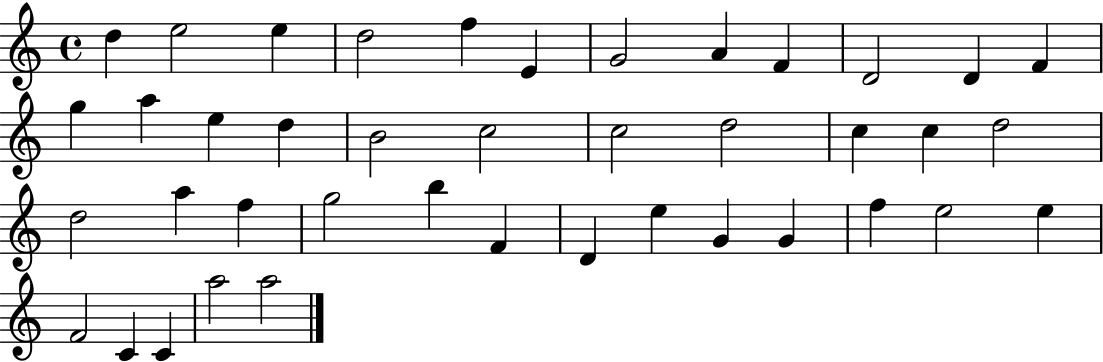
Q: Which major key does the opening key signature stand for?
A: C major